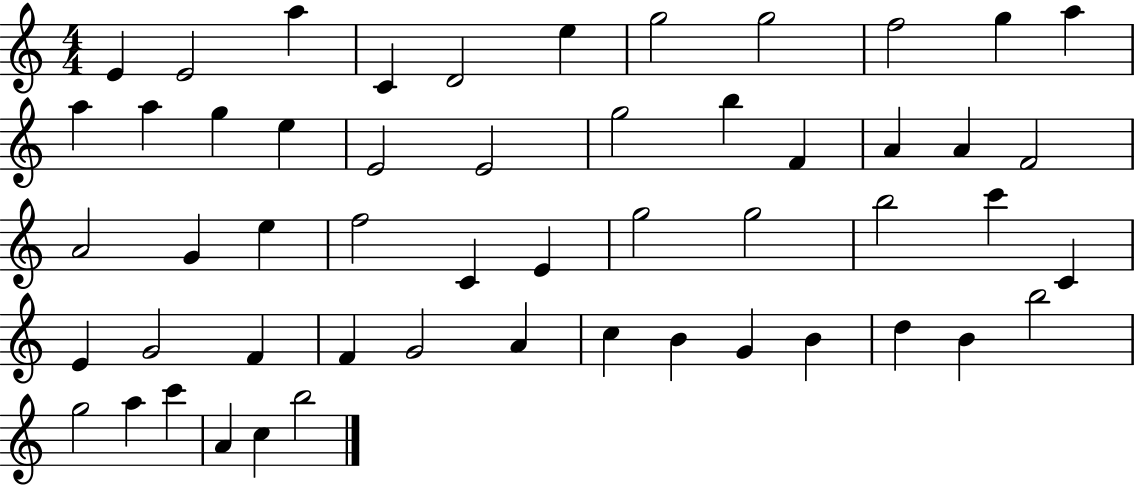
X:1
T:
M:4/4
L:1/8
K:C
E2 E4 a2 | C2 D4 e2 | g4 g4 | f4 g2 a2 |
a2 a2 g2 e2 | E4 E4 | g4 b2 F2 | A2 A2 F4 |
A4 G2 e2 | f4 C2 E2 | g4 g4 | b4 c'2 C2 |
E2 G4 F2 | F2 G4 A2 | c2 B2 G2 B2 | d2 B2 b4 |
g4 a2 c'2 | A2 c2 b4 |]